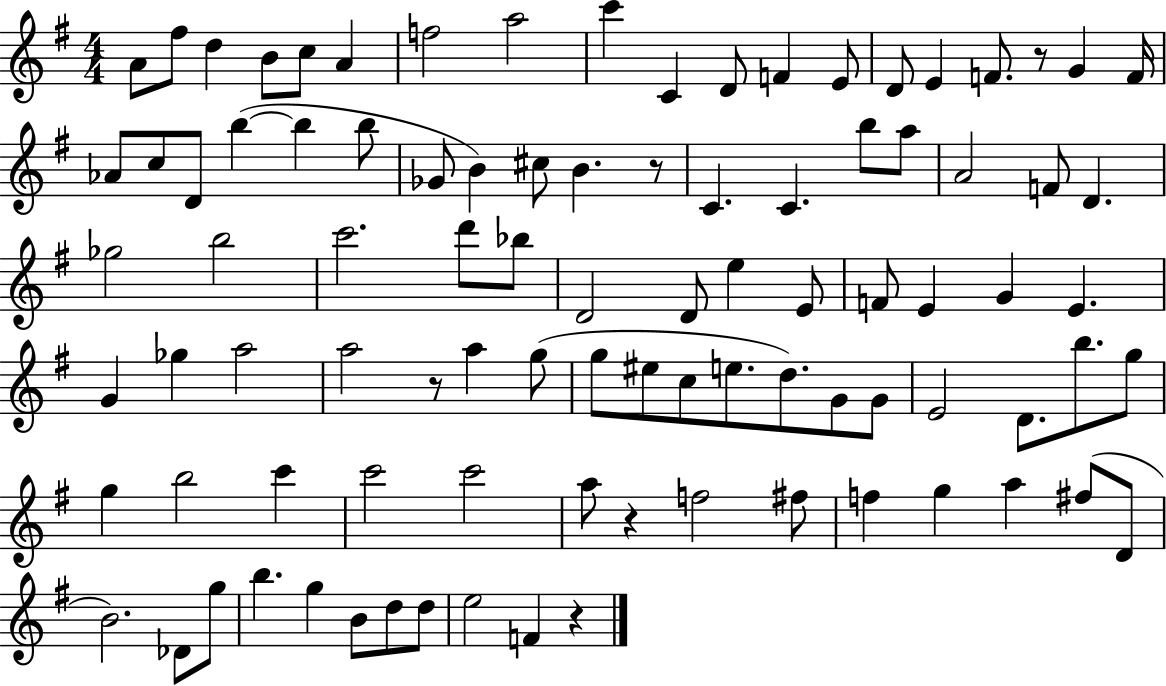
A4/e F#5/e D5/q B4/e C5/e A4/q F5/h A5/h C6/q C4/q D4/e F4/q E4/e D4/e E4/q F4/e. R/e G4/q F4/s Ab4/e C5/e D4/e B5/q B5/q B5/e Gb4/e B4/q C#5/e B4/q. R/e C4/q. C4/q. B5/e A5/e A4/h F4/e D4/q. Gb5/h B5/h C6/h. D6/e Bb5/e D4/h D4/e E5/q E4/e F4/e E4/q G4/q E4/q. G4/q Gb5/q A5/h A5/h R/e A5/q G5/e G5/e E#5/e C5/e E5/e. D5/e. G4/e G4/e E4/h D4/e. B5/e. G5/e G5/q B5/h C6/q C6/h C6/h A5/e R/q F5/h F#5/e F5/q G5/q A5/q F#5/e D4/e B4/h. Db4/e G5/e B5/q. G5/q B4/e D5/e D5/e E5/h F4/q R/q